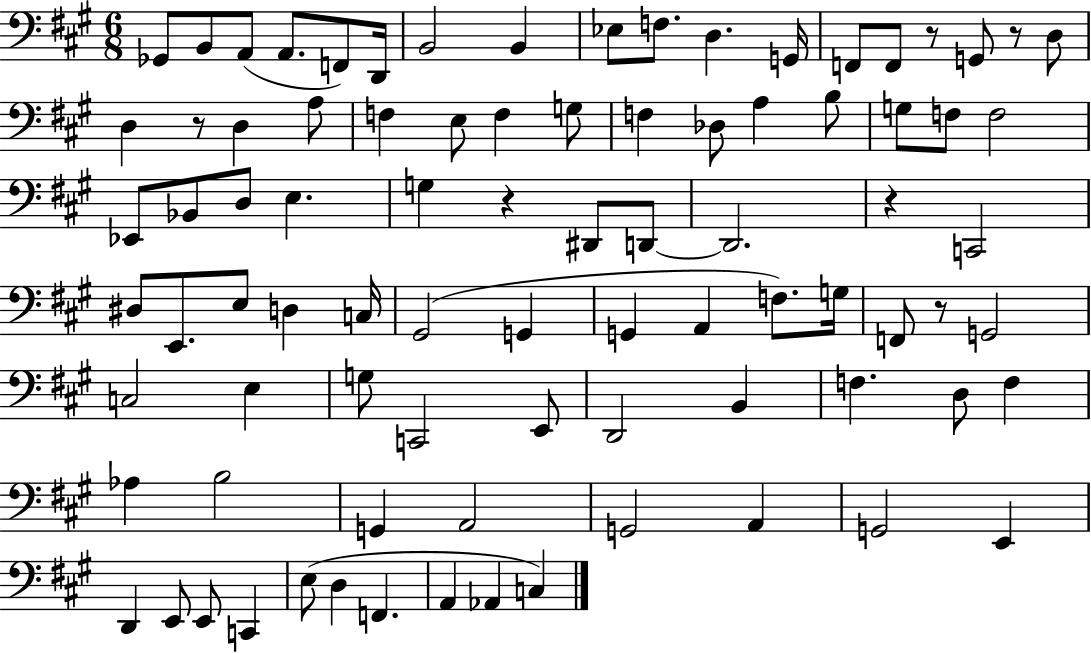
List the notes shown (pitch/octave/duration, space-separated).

Gb2/e B2/e A2/e A2/e. F2/e D2/s B2/h B2/q Eb3/e F3/e. D3/q. G2/s F2/e F2/e R/e G2/e R/e D3/e D3/q R/e D3/q A3/e F3/q E3/e F3/q G3/e F3/q Db3/e A3/q B3/e G3/e F3/e F3/h Eb2/e Bb2/e D3/e E3/q. G3/q R/q D#2/e D2/e D2/h. R/q C2/h D#3/e E2/e. E3/e D3/q C3/s G#2/h G2/q G2/q A2/q F3/e. G3/s F2/e R/e G2/h C3/h E3/q G3/e C2/h E2/e D2/h B2/q F3/q. D3/e F3/q Ab3/q B3/h G2/q A2/h G2/h A2/q G2/h E2/q D2/q E2/e E2/e C2/q E3/e D3/q F2/q. A2/q Ab2/q C3/q